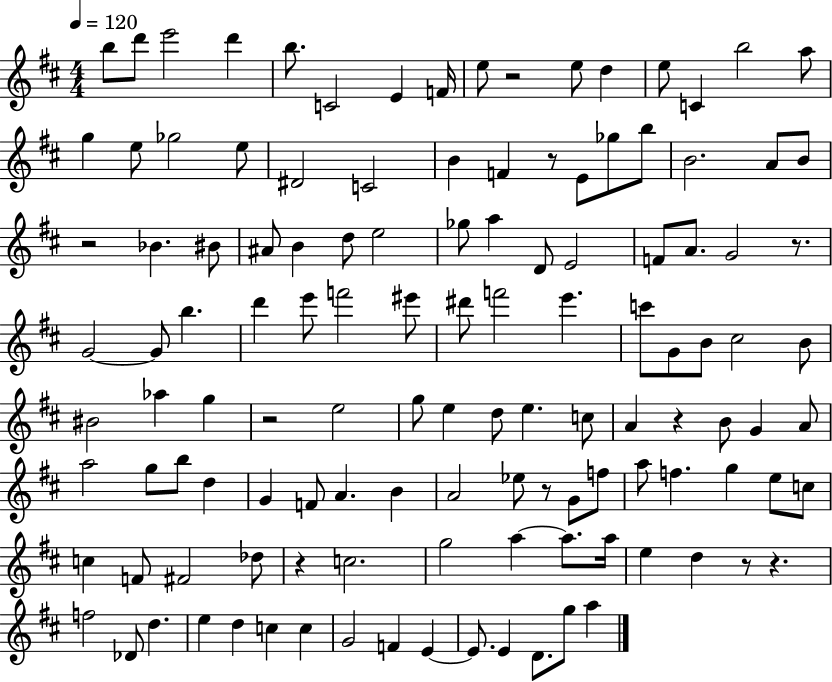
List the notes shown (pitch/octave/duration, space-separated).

B5/e D6/e E6/h D6/q B5/e. C4/h E4/q F4/s E5/e R/h E5/e D5/q E5/e C4/q B5/h A5/e G5/q E5/e Gb5/h E5/e D#4/h C4/h B4/q F4/q R/e E4/e Gb5/e B5/e B4/h. A4/e B4/e R/h Bb4/q. B#4/e A#4/e B4/q D5/e E5/h Gb5/e A5/q D4/e E4/h F4/e A4/e. G4/h R/e. G4/h G4/e B5/q. D6/q E6/e F6/h E#6/e D#6/e F6/h E6/q. C6/e G4/e B4/e C#5/h B4/e B#4/h Ab5/q G5/q R/h E5/h G5/e E5/q D5/e E5/q. C5/e A4/q R/q B4/e G4/q A4/e A5/h G5/e B5/e D5/q G4/q F4/e A4/q. B4/q A4/h Eb5/e R/e G4/e F5/e A5/e F5/q. G5/q E5/e C5/e C5/q F4/e F#4/h Db5/e R/q C5/h. G5/h A5/q A5/e. A5/s E5/q D5/q R/e R/q. F5/h Db4/e D5/q. E5/q D5/q C5/q C5/q G4/h F4/q E4/q E4/e. E4/q D4/e. G5/e A5/q